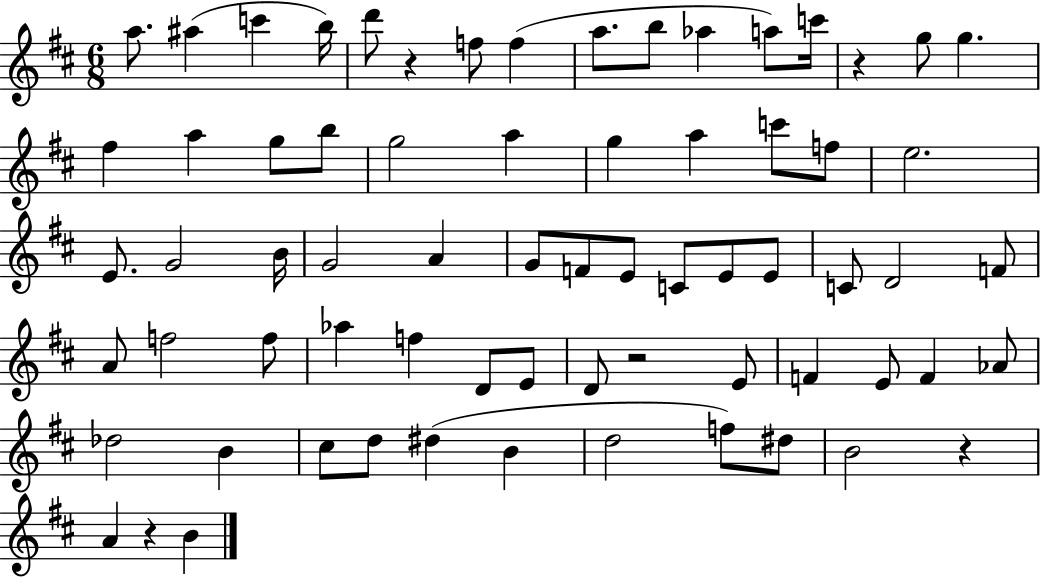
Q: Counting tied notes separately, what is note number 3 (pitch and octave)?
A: C6